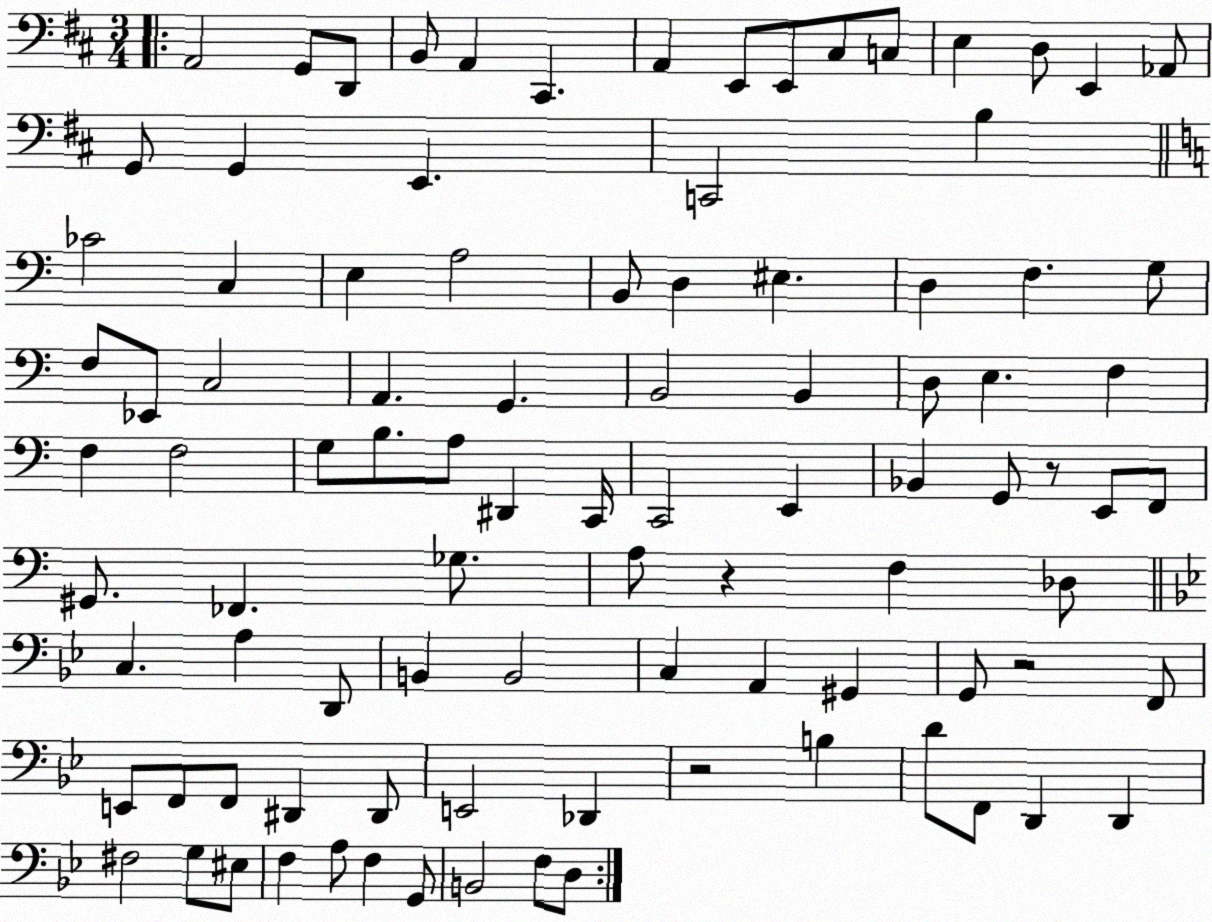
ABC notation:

X:1
T:
M:3/4
L:1/8
K:D clef=bass
|: A,,4 G,, D,, | B,, A,,2 C,,3 | A,,2 E,, E,, C, =C, | E,2 D, E,,2 _A,, |
G,, G,,2 E,,3 | =C,,4 B,2 ||
K:C clef=bass
_C4 =C,2 | E,2 A,4 | B,, D,2 ^E,3 | D,2 F,3 G, |
F, _E,, C,4 | A,,3 G,,3 | B,,4 B,,2 | D, E,3 F,2 |
F,2 F,4 | G, B,3/2 A, ^D,,2 C,,/2 | C,,4 E,,2 | _B,,2 G,, z E,, F,, |
^G,,3/2 _F,,3 _G,3/2 | A, z2 F,2 _D, ||
K:Bb clef=bass
C,3 A,2 D,, | =B,,2 =B,,4 | C,2 A,,2 ^G,,2 | G,, z4 F,, |
=E,, F,, F,, ^D,,2 ^D,, | =E,,4 _D,,2 | z4 =B,2 | D F,, D,,2 D,,2 |
^F,4 G, ^E, | F,2 A, F,2 G,, | =B,,4 F, D, :|